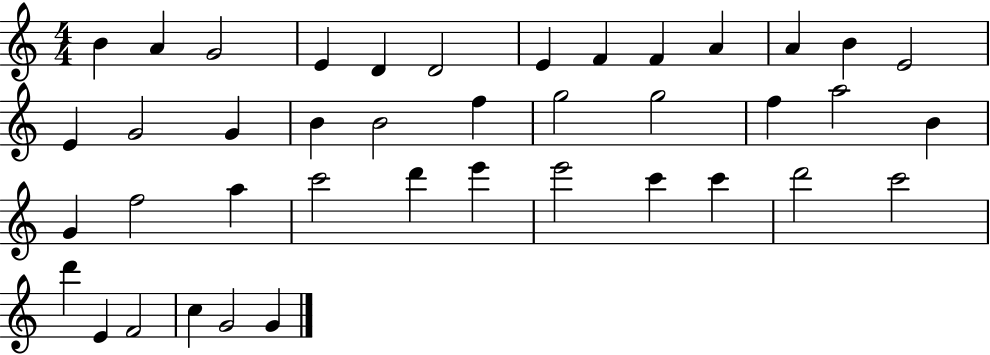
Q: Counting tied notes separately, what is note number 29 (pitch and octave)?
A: D6